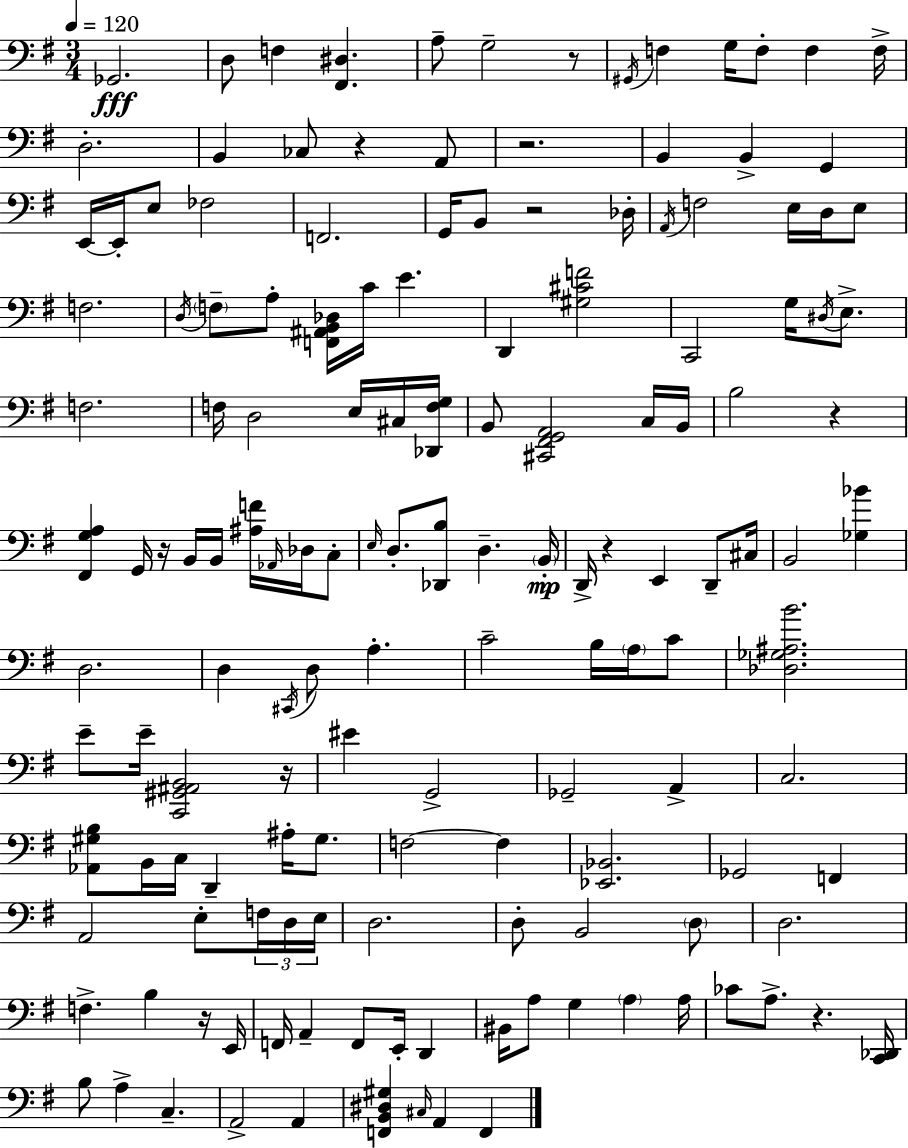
{
  \clef bass
  \numericTimeSignature
  \time 3/4
  \key g \major
  \tempo 4 = 120
  ges,2.\fff | d8 f4 <fis, dis>4. | a8-- g2-- r8 | \acciaccatura { gis,16 } f4 g16 f8-. f4 f16-> | \break d2.-. | b,4 ces8 r4 a,8 | r2. | b,4 b,4-> g,4 | \break e,16~ e,16-. e8 fes2 | f,2. | g,16 b,8 r2 des16-. | \acciaccatura { a,16 } f2 e16 d16 e8 | \break f2. | \acciaccatura { d16 } \parenthesize f8-- a8-. <f, ais, b, des>16 c'16 e'4. | d,4 <gis cis' f'>2 | c,2 g16 \acciaccatura { dis16 } e8.-> | \break f2. | f16 d2 e16 cis16 <des, f g>16 | b,8 <cis, fis, g, a,>2 c16 b,16 | b2 r4 | \break <fis, g a>4 g,16 r16 b,16 b,16 <ais f'>16 \grace { aes,16 } des16 c8-. | \grace { e16 } d8.-. <des, b>8 d4.-- \parenthesize b,16-.\mp | d,16-> r4 e,4 d,8-- cis16 | b,2 <ges bes'>4 | \break d2. | d4 \acciaccatura { cis,16 } d8 a4.-. | c'2-- b16 \parenthesize a16 c'8 | <des ges ais b'>2. | \break e'8-- e'16-- <c, gis, ais, b,>2 r16 | eis'4 g,2-> | ges,2-- a,4-> | c2. | \break <aes, gis b>8 b,16 c16 d,4-- ais16-. gis8. | f2~ f4 | <ees, bes,>2. | ges,2 f,4 | \break a,2 e8-. \tuplet 3/2 { f16 d16 e16 } | d2. | d8-. b,2 \parenthesize d8 | d2. | \break f4.-> b4 r16 e,16 | f,16 a,4-- f,8 e,16-. d,4 | bis,16 a8 g4 \parenthesize a4 a16 | ces'8 a8.-> r4. <c, des,>16 | \break b8 a4-> c4.-- | a,2-> a,4 | <f, b, dis gis>4 \grace { cis16 } a,4 f,4 | \bar "|."
}